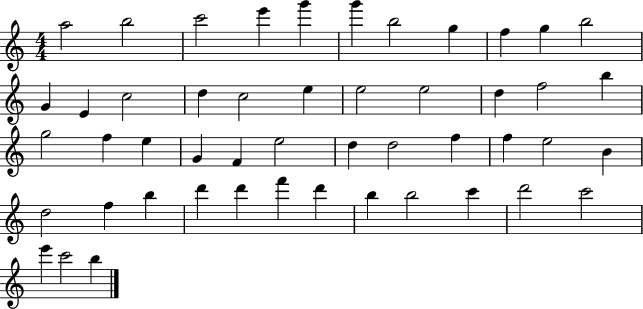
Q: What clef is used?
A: treble